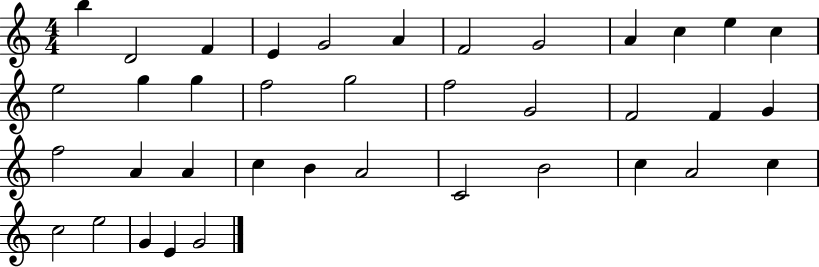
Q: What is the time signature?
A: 4/4